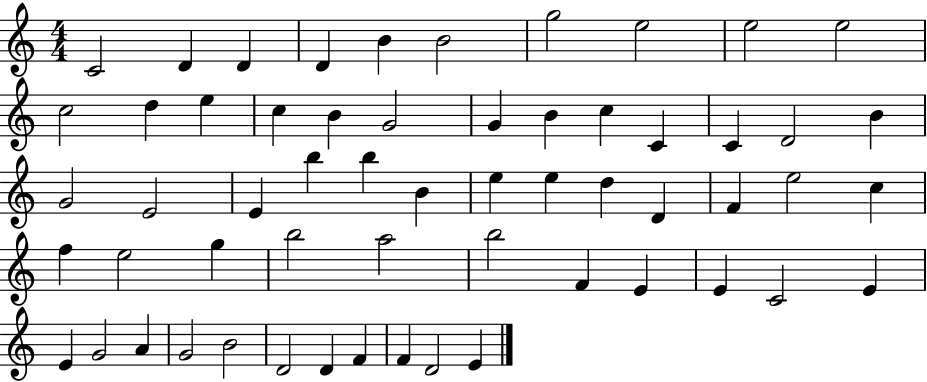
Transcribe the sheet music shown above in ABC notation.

X:1
T:
M:4/4
L:1/8
K:C
C4 D2 D2 | D2 B2 B4 | g4 e4 | e4 e4 |
c4 d2 e2 | c2 B2 G4 | G2 B2 c2 C2 | C2 D4 B2 |
G4 E4 | E2 b2 b2 B2 | e2 e2 d2 D2 | F2 e4 c2 |
f2 e4 g2 | b4 a4 | b4 F2 E2 | E2 C4 E2 |
E2 G4 A2 | G4 B4 | D4 D2 F2 | F2 D4 E2 |]